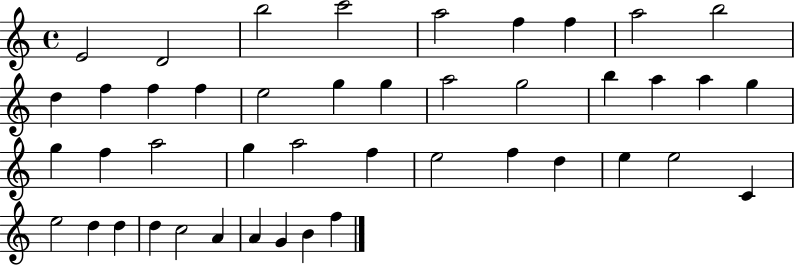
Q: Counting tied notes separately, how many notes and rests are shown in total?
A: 44